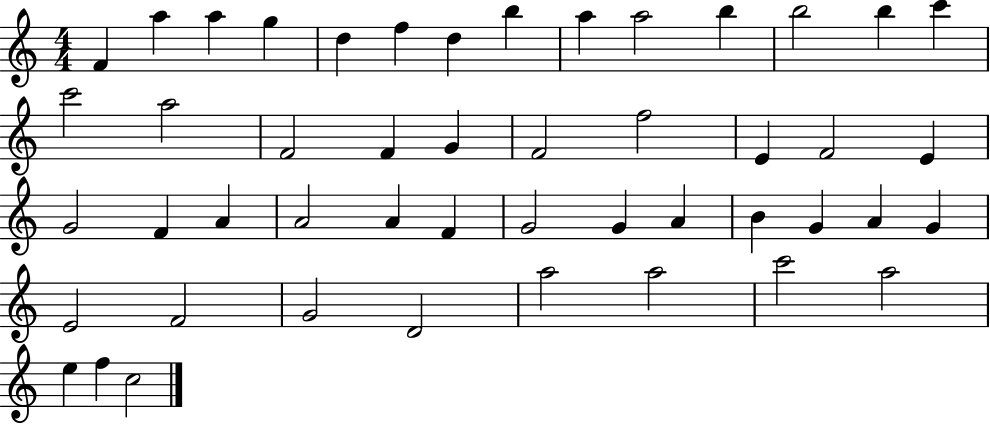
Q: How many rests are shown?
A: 0